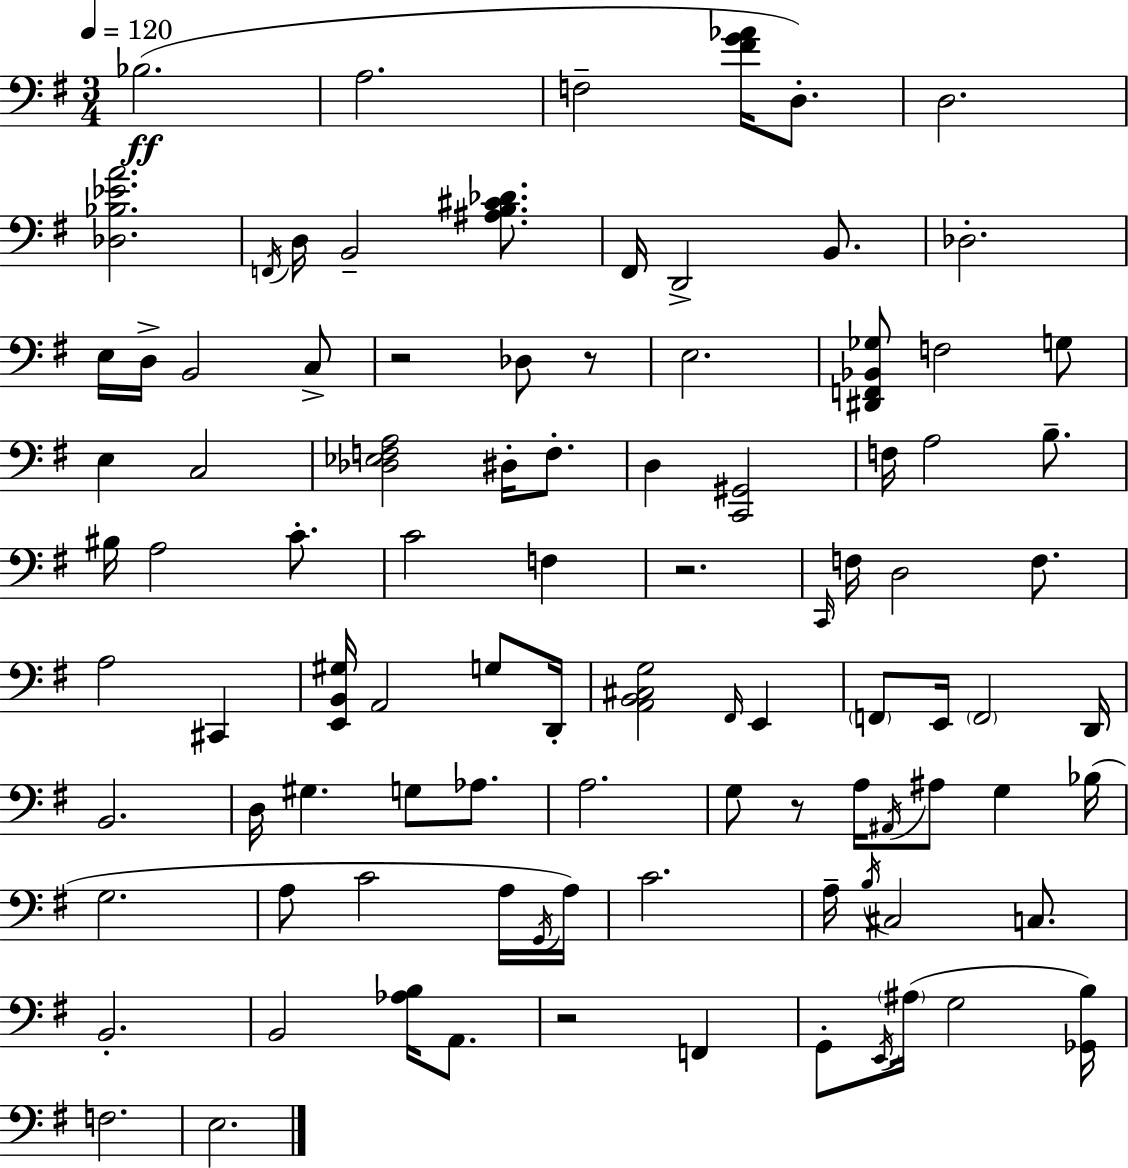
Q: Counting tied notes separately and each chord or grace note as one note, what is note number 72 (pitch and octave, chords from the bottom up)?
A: A3